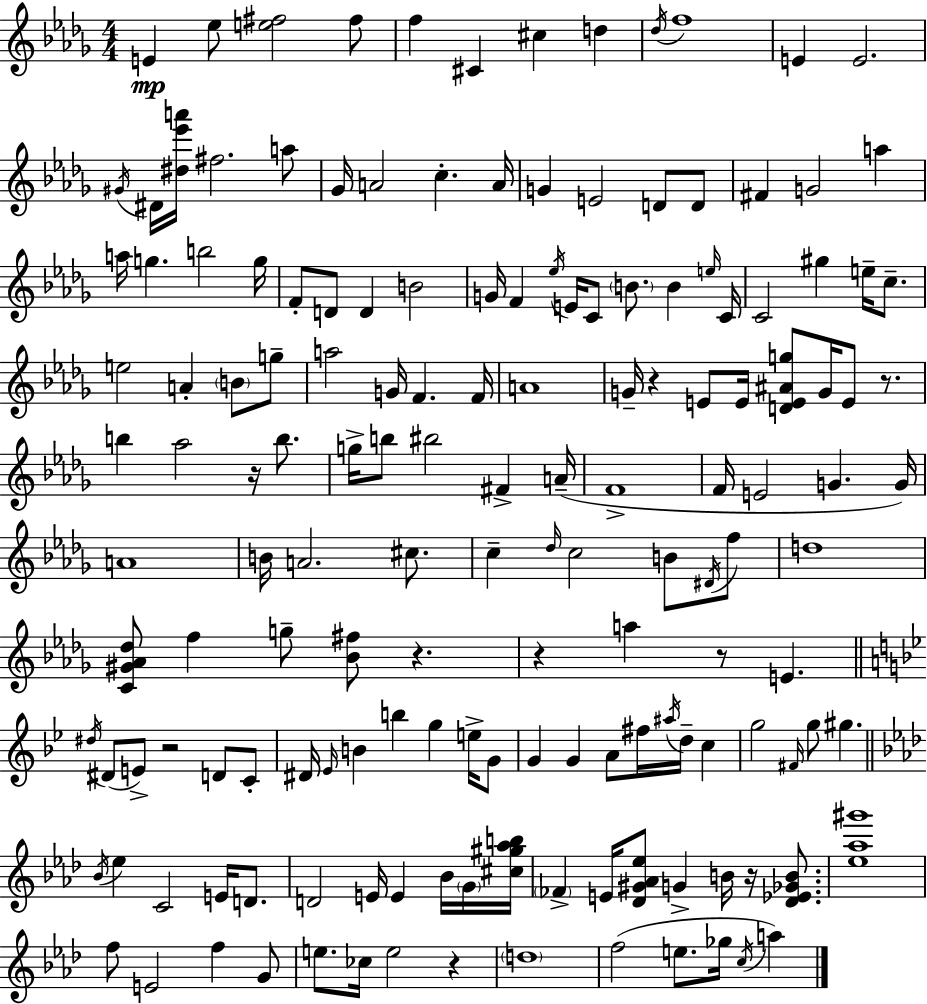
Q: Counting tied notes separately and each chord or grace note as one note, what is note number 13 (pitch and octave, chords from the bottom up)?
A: G#4